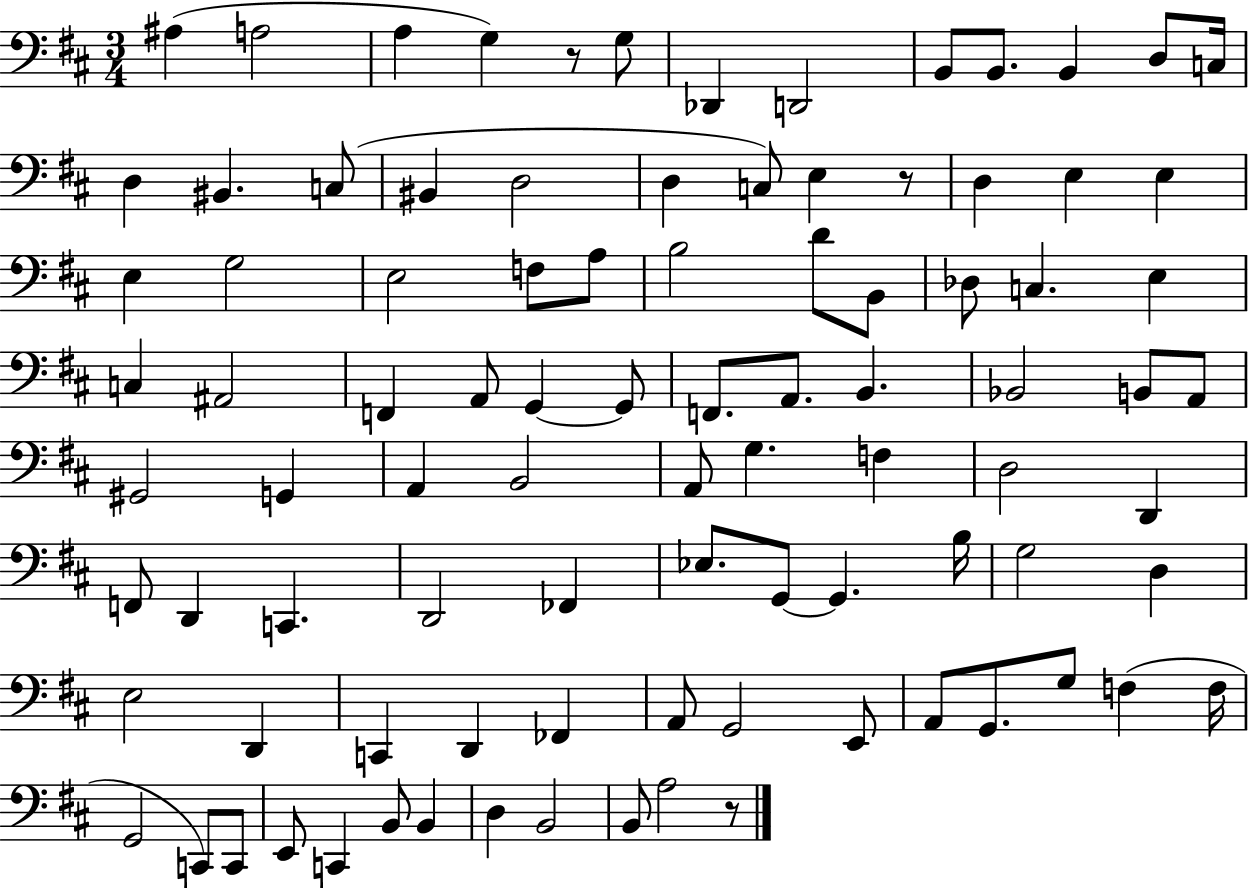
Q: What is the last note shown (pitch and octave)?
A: A3